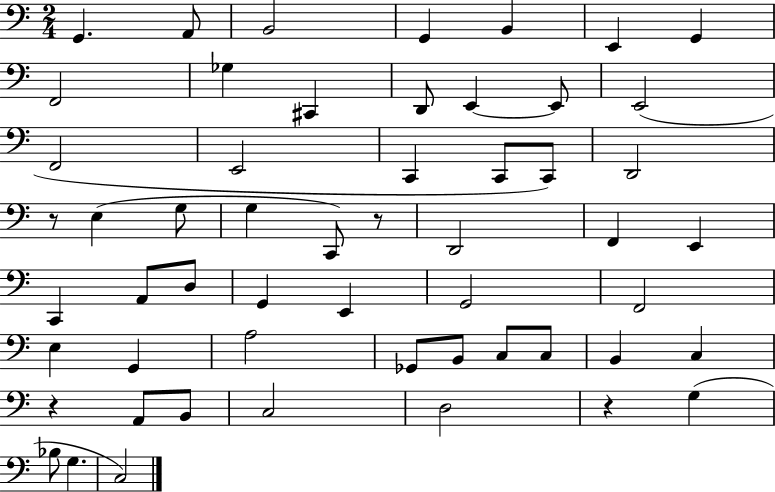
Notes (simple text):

G2/q. A2/e B2/h G2/q B2/q E2/q G2/q F2/h Gb3/q C#2/q D2/e E2/q E2/e E2/h F2/h E2/h C2/q C2/e C2/e D2/h R/e E3/q G3/e G3/q C2/e R/e D2/h F2/q E2/q C2/q A2/e D3/e G2/q E2/q G2/h F2/h E3/q G2/q A3/h Gb2/e B2/e C3/e C3/e B2/q C3/q R/q A2/e B2/e C3/h D3/h R/q G3/q Bb3/e G3/q. C3/h